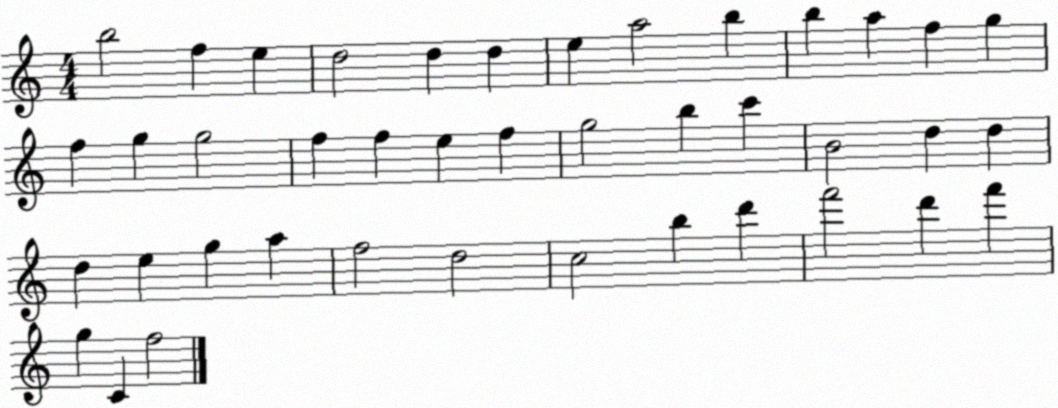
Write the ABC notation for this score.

X:1
T:
M:4/4
L:1/8
K:C
b4 f2 e2 | d4 d2 d2 | e2 a4 b2 | b2 a2 f2 g2 |
f2 g2 g4 | f2 f2 e2 f2 | g4 b2 c'2 | B4 d2 d2 |
d2 e2 g2 a2 | f4 d4 | c4 b2 d'2 | f'4 d'2 f'2 |
g2 C2 f4 |]